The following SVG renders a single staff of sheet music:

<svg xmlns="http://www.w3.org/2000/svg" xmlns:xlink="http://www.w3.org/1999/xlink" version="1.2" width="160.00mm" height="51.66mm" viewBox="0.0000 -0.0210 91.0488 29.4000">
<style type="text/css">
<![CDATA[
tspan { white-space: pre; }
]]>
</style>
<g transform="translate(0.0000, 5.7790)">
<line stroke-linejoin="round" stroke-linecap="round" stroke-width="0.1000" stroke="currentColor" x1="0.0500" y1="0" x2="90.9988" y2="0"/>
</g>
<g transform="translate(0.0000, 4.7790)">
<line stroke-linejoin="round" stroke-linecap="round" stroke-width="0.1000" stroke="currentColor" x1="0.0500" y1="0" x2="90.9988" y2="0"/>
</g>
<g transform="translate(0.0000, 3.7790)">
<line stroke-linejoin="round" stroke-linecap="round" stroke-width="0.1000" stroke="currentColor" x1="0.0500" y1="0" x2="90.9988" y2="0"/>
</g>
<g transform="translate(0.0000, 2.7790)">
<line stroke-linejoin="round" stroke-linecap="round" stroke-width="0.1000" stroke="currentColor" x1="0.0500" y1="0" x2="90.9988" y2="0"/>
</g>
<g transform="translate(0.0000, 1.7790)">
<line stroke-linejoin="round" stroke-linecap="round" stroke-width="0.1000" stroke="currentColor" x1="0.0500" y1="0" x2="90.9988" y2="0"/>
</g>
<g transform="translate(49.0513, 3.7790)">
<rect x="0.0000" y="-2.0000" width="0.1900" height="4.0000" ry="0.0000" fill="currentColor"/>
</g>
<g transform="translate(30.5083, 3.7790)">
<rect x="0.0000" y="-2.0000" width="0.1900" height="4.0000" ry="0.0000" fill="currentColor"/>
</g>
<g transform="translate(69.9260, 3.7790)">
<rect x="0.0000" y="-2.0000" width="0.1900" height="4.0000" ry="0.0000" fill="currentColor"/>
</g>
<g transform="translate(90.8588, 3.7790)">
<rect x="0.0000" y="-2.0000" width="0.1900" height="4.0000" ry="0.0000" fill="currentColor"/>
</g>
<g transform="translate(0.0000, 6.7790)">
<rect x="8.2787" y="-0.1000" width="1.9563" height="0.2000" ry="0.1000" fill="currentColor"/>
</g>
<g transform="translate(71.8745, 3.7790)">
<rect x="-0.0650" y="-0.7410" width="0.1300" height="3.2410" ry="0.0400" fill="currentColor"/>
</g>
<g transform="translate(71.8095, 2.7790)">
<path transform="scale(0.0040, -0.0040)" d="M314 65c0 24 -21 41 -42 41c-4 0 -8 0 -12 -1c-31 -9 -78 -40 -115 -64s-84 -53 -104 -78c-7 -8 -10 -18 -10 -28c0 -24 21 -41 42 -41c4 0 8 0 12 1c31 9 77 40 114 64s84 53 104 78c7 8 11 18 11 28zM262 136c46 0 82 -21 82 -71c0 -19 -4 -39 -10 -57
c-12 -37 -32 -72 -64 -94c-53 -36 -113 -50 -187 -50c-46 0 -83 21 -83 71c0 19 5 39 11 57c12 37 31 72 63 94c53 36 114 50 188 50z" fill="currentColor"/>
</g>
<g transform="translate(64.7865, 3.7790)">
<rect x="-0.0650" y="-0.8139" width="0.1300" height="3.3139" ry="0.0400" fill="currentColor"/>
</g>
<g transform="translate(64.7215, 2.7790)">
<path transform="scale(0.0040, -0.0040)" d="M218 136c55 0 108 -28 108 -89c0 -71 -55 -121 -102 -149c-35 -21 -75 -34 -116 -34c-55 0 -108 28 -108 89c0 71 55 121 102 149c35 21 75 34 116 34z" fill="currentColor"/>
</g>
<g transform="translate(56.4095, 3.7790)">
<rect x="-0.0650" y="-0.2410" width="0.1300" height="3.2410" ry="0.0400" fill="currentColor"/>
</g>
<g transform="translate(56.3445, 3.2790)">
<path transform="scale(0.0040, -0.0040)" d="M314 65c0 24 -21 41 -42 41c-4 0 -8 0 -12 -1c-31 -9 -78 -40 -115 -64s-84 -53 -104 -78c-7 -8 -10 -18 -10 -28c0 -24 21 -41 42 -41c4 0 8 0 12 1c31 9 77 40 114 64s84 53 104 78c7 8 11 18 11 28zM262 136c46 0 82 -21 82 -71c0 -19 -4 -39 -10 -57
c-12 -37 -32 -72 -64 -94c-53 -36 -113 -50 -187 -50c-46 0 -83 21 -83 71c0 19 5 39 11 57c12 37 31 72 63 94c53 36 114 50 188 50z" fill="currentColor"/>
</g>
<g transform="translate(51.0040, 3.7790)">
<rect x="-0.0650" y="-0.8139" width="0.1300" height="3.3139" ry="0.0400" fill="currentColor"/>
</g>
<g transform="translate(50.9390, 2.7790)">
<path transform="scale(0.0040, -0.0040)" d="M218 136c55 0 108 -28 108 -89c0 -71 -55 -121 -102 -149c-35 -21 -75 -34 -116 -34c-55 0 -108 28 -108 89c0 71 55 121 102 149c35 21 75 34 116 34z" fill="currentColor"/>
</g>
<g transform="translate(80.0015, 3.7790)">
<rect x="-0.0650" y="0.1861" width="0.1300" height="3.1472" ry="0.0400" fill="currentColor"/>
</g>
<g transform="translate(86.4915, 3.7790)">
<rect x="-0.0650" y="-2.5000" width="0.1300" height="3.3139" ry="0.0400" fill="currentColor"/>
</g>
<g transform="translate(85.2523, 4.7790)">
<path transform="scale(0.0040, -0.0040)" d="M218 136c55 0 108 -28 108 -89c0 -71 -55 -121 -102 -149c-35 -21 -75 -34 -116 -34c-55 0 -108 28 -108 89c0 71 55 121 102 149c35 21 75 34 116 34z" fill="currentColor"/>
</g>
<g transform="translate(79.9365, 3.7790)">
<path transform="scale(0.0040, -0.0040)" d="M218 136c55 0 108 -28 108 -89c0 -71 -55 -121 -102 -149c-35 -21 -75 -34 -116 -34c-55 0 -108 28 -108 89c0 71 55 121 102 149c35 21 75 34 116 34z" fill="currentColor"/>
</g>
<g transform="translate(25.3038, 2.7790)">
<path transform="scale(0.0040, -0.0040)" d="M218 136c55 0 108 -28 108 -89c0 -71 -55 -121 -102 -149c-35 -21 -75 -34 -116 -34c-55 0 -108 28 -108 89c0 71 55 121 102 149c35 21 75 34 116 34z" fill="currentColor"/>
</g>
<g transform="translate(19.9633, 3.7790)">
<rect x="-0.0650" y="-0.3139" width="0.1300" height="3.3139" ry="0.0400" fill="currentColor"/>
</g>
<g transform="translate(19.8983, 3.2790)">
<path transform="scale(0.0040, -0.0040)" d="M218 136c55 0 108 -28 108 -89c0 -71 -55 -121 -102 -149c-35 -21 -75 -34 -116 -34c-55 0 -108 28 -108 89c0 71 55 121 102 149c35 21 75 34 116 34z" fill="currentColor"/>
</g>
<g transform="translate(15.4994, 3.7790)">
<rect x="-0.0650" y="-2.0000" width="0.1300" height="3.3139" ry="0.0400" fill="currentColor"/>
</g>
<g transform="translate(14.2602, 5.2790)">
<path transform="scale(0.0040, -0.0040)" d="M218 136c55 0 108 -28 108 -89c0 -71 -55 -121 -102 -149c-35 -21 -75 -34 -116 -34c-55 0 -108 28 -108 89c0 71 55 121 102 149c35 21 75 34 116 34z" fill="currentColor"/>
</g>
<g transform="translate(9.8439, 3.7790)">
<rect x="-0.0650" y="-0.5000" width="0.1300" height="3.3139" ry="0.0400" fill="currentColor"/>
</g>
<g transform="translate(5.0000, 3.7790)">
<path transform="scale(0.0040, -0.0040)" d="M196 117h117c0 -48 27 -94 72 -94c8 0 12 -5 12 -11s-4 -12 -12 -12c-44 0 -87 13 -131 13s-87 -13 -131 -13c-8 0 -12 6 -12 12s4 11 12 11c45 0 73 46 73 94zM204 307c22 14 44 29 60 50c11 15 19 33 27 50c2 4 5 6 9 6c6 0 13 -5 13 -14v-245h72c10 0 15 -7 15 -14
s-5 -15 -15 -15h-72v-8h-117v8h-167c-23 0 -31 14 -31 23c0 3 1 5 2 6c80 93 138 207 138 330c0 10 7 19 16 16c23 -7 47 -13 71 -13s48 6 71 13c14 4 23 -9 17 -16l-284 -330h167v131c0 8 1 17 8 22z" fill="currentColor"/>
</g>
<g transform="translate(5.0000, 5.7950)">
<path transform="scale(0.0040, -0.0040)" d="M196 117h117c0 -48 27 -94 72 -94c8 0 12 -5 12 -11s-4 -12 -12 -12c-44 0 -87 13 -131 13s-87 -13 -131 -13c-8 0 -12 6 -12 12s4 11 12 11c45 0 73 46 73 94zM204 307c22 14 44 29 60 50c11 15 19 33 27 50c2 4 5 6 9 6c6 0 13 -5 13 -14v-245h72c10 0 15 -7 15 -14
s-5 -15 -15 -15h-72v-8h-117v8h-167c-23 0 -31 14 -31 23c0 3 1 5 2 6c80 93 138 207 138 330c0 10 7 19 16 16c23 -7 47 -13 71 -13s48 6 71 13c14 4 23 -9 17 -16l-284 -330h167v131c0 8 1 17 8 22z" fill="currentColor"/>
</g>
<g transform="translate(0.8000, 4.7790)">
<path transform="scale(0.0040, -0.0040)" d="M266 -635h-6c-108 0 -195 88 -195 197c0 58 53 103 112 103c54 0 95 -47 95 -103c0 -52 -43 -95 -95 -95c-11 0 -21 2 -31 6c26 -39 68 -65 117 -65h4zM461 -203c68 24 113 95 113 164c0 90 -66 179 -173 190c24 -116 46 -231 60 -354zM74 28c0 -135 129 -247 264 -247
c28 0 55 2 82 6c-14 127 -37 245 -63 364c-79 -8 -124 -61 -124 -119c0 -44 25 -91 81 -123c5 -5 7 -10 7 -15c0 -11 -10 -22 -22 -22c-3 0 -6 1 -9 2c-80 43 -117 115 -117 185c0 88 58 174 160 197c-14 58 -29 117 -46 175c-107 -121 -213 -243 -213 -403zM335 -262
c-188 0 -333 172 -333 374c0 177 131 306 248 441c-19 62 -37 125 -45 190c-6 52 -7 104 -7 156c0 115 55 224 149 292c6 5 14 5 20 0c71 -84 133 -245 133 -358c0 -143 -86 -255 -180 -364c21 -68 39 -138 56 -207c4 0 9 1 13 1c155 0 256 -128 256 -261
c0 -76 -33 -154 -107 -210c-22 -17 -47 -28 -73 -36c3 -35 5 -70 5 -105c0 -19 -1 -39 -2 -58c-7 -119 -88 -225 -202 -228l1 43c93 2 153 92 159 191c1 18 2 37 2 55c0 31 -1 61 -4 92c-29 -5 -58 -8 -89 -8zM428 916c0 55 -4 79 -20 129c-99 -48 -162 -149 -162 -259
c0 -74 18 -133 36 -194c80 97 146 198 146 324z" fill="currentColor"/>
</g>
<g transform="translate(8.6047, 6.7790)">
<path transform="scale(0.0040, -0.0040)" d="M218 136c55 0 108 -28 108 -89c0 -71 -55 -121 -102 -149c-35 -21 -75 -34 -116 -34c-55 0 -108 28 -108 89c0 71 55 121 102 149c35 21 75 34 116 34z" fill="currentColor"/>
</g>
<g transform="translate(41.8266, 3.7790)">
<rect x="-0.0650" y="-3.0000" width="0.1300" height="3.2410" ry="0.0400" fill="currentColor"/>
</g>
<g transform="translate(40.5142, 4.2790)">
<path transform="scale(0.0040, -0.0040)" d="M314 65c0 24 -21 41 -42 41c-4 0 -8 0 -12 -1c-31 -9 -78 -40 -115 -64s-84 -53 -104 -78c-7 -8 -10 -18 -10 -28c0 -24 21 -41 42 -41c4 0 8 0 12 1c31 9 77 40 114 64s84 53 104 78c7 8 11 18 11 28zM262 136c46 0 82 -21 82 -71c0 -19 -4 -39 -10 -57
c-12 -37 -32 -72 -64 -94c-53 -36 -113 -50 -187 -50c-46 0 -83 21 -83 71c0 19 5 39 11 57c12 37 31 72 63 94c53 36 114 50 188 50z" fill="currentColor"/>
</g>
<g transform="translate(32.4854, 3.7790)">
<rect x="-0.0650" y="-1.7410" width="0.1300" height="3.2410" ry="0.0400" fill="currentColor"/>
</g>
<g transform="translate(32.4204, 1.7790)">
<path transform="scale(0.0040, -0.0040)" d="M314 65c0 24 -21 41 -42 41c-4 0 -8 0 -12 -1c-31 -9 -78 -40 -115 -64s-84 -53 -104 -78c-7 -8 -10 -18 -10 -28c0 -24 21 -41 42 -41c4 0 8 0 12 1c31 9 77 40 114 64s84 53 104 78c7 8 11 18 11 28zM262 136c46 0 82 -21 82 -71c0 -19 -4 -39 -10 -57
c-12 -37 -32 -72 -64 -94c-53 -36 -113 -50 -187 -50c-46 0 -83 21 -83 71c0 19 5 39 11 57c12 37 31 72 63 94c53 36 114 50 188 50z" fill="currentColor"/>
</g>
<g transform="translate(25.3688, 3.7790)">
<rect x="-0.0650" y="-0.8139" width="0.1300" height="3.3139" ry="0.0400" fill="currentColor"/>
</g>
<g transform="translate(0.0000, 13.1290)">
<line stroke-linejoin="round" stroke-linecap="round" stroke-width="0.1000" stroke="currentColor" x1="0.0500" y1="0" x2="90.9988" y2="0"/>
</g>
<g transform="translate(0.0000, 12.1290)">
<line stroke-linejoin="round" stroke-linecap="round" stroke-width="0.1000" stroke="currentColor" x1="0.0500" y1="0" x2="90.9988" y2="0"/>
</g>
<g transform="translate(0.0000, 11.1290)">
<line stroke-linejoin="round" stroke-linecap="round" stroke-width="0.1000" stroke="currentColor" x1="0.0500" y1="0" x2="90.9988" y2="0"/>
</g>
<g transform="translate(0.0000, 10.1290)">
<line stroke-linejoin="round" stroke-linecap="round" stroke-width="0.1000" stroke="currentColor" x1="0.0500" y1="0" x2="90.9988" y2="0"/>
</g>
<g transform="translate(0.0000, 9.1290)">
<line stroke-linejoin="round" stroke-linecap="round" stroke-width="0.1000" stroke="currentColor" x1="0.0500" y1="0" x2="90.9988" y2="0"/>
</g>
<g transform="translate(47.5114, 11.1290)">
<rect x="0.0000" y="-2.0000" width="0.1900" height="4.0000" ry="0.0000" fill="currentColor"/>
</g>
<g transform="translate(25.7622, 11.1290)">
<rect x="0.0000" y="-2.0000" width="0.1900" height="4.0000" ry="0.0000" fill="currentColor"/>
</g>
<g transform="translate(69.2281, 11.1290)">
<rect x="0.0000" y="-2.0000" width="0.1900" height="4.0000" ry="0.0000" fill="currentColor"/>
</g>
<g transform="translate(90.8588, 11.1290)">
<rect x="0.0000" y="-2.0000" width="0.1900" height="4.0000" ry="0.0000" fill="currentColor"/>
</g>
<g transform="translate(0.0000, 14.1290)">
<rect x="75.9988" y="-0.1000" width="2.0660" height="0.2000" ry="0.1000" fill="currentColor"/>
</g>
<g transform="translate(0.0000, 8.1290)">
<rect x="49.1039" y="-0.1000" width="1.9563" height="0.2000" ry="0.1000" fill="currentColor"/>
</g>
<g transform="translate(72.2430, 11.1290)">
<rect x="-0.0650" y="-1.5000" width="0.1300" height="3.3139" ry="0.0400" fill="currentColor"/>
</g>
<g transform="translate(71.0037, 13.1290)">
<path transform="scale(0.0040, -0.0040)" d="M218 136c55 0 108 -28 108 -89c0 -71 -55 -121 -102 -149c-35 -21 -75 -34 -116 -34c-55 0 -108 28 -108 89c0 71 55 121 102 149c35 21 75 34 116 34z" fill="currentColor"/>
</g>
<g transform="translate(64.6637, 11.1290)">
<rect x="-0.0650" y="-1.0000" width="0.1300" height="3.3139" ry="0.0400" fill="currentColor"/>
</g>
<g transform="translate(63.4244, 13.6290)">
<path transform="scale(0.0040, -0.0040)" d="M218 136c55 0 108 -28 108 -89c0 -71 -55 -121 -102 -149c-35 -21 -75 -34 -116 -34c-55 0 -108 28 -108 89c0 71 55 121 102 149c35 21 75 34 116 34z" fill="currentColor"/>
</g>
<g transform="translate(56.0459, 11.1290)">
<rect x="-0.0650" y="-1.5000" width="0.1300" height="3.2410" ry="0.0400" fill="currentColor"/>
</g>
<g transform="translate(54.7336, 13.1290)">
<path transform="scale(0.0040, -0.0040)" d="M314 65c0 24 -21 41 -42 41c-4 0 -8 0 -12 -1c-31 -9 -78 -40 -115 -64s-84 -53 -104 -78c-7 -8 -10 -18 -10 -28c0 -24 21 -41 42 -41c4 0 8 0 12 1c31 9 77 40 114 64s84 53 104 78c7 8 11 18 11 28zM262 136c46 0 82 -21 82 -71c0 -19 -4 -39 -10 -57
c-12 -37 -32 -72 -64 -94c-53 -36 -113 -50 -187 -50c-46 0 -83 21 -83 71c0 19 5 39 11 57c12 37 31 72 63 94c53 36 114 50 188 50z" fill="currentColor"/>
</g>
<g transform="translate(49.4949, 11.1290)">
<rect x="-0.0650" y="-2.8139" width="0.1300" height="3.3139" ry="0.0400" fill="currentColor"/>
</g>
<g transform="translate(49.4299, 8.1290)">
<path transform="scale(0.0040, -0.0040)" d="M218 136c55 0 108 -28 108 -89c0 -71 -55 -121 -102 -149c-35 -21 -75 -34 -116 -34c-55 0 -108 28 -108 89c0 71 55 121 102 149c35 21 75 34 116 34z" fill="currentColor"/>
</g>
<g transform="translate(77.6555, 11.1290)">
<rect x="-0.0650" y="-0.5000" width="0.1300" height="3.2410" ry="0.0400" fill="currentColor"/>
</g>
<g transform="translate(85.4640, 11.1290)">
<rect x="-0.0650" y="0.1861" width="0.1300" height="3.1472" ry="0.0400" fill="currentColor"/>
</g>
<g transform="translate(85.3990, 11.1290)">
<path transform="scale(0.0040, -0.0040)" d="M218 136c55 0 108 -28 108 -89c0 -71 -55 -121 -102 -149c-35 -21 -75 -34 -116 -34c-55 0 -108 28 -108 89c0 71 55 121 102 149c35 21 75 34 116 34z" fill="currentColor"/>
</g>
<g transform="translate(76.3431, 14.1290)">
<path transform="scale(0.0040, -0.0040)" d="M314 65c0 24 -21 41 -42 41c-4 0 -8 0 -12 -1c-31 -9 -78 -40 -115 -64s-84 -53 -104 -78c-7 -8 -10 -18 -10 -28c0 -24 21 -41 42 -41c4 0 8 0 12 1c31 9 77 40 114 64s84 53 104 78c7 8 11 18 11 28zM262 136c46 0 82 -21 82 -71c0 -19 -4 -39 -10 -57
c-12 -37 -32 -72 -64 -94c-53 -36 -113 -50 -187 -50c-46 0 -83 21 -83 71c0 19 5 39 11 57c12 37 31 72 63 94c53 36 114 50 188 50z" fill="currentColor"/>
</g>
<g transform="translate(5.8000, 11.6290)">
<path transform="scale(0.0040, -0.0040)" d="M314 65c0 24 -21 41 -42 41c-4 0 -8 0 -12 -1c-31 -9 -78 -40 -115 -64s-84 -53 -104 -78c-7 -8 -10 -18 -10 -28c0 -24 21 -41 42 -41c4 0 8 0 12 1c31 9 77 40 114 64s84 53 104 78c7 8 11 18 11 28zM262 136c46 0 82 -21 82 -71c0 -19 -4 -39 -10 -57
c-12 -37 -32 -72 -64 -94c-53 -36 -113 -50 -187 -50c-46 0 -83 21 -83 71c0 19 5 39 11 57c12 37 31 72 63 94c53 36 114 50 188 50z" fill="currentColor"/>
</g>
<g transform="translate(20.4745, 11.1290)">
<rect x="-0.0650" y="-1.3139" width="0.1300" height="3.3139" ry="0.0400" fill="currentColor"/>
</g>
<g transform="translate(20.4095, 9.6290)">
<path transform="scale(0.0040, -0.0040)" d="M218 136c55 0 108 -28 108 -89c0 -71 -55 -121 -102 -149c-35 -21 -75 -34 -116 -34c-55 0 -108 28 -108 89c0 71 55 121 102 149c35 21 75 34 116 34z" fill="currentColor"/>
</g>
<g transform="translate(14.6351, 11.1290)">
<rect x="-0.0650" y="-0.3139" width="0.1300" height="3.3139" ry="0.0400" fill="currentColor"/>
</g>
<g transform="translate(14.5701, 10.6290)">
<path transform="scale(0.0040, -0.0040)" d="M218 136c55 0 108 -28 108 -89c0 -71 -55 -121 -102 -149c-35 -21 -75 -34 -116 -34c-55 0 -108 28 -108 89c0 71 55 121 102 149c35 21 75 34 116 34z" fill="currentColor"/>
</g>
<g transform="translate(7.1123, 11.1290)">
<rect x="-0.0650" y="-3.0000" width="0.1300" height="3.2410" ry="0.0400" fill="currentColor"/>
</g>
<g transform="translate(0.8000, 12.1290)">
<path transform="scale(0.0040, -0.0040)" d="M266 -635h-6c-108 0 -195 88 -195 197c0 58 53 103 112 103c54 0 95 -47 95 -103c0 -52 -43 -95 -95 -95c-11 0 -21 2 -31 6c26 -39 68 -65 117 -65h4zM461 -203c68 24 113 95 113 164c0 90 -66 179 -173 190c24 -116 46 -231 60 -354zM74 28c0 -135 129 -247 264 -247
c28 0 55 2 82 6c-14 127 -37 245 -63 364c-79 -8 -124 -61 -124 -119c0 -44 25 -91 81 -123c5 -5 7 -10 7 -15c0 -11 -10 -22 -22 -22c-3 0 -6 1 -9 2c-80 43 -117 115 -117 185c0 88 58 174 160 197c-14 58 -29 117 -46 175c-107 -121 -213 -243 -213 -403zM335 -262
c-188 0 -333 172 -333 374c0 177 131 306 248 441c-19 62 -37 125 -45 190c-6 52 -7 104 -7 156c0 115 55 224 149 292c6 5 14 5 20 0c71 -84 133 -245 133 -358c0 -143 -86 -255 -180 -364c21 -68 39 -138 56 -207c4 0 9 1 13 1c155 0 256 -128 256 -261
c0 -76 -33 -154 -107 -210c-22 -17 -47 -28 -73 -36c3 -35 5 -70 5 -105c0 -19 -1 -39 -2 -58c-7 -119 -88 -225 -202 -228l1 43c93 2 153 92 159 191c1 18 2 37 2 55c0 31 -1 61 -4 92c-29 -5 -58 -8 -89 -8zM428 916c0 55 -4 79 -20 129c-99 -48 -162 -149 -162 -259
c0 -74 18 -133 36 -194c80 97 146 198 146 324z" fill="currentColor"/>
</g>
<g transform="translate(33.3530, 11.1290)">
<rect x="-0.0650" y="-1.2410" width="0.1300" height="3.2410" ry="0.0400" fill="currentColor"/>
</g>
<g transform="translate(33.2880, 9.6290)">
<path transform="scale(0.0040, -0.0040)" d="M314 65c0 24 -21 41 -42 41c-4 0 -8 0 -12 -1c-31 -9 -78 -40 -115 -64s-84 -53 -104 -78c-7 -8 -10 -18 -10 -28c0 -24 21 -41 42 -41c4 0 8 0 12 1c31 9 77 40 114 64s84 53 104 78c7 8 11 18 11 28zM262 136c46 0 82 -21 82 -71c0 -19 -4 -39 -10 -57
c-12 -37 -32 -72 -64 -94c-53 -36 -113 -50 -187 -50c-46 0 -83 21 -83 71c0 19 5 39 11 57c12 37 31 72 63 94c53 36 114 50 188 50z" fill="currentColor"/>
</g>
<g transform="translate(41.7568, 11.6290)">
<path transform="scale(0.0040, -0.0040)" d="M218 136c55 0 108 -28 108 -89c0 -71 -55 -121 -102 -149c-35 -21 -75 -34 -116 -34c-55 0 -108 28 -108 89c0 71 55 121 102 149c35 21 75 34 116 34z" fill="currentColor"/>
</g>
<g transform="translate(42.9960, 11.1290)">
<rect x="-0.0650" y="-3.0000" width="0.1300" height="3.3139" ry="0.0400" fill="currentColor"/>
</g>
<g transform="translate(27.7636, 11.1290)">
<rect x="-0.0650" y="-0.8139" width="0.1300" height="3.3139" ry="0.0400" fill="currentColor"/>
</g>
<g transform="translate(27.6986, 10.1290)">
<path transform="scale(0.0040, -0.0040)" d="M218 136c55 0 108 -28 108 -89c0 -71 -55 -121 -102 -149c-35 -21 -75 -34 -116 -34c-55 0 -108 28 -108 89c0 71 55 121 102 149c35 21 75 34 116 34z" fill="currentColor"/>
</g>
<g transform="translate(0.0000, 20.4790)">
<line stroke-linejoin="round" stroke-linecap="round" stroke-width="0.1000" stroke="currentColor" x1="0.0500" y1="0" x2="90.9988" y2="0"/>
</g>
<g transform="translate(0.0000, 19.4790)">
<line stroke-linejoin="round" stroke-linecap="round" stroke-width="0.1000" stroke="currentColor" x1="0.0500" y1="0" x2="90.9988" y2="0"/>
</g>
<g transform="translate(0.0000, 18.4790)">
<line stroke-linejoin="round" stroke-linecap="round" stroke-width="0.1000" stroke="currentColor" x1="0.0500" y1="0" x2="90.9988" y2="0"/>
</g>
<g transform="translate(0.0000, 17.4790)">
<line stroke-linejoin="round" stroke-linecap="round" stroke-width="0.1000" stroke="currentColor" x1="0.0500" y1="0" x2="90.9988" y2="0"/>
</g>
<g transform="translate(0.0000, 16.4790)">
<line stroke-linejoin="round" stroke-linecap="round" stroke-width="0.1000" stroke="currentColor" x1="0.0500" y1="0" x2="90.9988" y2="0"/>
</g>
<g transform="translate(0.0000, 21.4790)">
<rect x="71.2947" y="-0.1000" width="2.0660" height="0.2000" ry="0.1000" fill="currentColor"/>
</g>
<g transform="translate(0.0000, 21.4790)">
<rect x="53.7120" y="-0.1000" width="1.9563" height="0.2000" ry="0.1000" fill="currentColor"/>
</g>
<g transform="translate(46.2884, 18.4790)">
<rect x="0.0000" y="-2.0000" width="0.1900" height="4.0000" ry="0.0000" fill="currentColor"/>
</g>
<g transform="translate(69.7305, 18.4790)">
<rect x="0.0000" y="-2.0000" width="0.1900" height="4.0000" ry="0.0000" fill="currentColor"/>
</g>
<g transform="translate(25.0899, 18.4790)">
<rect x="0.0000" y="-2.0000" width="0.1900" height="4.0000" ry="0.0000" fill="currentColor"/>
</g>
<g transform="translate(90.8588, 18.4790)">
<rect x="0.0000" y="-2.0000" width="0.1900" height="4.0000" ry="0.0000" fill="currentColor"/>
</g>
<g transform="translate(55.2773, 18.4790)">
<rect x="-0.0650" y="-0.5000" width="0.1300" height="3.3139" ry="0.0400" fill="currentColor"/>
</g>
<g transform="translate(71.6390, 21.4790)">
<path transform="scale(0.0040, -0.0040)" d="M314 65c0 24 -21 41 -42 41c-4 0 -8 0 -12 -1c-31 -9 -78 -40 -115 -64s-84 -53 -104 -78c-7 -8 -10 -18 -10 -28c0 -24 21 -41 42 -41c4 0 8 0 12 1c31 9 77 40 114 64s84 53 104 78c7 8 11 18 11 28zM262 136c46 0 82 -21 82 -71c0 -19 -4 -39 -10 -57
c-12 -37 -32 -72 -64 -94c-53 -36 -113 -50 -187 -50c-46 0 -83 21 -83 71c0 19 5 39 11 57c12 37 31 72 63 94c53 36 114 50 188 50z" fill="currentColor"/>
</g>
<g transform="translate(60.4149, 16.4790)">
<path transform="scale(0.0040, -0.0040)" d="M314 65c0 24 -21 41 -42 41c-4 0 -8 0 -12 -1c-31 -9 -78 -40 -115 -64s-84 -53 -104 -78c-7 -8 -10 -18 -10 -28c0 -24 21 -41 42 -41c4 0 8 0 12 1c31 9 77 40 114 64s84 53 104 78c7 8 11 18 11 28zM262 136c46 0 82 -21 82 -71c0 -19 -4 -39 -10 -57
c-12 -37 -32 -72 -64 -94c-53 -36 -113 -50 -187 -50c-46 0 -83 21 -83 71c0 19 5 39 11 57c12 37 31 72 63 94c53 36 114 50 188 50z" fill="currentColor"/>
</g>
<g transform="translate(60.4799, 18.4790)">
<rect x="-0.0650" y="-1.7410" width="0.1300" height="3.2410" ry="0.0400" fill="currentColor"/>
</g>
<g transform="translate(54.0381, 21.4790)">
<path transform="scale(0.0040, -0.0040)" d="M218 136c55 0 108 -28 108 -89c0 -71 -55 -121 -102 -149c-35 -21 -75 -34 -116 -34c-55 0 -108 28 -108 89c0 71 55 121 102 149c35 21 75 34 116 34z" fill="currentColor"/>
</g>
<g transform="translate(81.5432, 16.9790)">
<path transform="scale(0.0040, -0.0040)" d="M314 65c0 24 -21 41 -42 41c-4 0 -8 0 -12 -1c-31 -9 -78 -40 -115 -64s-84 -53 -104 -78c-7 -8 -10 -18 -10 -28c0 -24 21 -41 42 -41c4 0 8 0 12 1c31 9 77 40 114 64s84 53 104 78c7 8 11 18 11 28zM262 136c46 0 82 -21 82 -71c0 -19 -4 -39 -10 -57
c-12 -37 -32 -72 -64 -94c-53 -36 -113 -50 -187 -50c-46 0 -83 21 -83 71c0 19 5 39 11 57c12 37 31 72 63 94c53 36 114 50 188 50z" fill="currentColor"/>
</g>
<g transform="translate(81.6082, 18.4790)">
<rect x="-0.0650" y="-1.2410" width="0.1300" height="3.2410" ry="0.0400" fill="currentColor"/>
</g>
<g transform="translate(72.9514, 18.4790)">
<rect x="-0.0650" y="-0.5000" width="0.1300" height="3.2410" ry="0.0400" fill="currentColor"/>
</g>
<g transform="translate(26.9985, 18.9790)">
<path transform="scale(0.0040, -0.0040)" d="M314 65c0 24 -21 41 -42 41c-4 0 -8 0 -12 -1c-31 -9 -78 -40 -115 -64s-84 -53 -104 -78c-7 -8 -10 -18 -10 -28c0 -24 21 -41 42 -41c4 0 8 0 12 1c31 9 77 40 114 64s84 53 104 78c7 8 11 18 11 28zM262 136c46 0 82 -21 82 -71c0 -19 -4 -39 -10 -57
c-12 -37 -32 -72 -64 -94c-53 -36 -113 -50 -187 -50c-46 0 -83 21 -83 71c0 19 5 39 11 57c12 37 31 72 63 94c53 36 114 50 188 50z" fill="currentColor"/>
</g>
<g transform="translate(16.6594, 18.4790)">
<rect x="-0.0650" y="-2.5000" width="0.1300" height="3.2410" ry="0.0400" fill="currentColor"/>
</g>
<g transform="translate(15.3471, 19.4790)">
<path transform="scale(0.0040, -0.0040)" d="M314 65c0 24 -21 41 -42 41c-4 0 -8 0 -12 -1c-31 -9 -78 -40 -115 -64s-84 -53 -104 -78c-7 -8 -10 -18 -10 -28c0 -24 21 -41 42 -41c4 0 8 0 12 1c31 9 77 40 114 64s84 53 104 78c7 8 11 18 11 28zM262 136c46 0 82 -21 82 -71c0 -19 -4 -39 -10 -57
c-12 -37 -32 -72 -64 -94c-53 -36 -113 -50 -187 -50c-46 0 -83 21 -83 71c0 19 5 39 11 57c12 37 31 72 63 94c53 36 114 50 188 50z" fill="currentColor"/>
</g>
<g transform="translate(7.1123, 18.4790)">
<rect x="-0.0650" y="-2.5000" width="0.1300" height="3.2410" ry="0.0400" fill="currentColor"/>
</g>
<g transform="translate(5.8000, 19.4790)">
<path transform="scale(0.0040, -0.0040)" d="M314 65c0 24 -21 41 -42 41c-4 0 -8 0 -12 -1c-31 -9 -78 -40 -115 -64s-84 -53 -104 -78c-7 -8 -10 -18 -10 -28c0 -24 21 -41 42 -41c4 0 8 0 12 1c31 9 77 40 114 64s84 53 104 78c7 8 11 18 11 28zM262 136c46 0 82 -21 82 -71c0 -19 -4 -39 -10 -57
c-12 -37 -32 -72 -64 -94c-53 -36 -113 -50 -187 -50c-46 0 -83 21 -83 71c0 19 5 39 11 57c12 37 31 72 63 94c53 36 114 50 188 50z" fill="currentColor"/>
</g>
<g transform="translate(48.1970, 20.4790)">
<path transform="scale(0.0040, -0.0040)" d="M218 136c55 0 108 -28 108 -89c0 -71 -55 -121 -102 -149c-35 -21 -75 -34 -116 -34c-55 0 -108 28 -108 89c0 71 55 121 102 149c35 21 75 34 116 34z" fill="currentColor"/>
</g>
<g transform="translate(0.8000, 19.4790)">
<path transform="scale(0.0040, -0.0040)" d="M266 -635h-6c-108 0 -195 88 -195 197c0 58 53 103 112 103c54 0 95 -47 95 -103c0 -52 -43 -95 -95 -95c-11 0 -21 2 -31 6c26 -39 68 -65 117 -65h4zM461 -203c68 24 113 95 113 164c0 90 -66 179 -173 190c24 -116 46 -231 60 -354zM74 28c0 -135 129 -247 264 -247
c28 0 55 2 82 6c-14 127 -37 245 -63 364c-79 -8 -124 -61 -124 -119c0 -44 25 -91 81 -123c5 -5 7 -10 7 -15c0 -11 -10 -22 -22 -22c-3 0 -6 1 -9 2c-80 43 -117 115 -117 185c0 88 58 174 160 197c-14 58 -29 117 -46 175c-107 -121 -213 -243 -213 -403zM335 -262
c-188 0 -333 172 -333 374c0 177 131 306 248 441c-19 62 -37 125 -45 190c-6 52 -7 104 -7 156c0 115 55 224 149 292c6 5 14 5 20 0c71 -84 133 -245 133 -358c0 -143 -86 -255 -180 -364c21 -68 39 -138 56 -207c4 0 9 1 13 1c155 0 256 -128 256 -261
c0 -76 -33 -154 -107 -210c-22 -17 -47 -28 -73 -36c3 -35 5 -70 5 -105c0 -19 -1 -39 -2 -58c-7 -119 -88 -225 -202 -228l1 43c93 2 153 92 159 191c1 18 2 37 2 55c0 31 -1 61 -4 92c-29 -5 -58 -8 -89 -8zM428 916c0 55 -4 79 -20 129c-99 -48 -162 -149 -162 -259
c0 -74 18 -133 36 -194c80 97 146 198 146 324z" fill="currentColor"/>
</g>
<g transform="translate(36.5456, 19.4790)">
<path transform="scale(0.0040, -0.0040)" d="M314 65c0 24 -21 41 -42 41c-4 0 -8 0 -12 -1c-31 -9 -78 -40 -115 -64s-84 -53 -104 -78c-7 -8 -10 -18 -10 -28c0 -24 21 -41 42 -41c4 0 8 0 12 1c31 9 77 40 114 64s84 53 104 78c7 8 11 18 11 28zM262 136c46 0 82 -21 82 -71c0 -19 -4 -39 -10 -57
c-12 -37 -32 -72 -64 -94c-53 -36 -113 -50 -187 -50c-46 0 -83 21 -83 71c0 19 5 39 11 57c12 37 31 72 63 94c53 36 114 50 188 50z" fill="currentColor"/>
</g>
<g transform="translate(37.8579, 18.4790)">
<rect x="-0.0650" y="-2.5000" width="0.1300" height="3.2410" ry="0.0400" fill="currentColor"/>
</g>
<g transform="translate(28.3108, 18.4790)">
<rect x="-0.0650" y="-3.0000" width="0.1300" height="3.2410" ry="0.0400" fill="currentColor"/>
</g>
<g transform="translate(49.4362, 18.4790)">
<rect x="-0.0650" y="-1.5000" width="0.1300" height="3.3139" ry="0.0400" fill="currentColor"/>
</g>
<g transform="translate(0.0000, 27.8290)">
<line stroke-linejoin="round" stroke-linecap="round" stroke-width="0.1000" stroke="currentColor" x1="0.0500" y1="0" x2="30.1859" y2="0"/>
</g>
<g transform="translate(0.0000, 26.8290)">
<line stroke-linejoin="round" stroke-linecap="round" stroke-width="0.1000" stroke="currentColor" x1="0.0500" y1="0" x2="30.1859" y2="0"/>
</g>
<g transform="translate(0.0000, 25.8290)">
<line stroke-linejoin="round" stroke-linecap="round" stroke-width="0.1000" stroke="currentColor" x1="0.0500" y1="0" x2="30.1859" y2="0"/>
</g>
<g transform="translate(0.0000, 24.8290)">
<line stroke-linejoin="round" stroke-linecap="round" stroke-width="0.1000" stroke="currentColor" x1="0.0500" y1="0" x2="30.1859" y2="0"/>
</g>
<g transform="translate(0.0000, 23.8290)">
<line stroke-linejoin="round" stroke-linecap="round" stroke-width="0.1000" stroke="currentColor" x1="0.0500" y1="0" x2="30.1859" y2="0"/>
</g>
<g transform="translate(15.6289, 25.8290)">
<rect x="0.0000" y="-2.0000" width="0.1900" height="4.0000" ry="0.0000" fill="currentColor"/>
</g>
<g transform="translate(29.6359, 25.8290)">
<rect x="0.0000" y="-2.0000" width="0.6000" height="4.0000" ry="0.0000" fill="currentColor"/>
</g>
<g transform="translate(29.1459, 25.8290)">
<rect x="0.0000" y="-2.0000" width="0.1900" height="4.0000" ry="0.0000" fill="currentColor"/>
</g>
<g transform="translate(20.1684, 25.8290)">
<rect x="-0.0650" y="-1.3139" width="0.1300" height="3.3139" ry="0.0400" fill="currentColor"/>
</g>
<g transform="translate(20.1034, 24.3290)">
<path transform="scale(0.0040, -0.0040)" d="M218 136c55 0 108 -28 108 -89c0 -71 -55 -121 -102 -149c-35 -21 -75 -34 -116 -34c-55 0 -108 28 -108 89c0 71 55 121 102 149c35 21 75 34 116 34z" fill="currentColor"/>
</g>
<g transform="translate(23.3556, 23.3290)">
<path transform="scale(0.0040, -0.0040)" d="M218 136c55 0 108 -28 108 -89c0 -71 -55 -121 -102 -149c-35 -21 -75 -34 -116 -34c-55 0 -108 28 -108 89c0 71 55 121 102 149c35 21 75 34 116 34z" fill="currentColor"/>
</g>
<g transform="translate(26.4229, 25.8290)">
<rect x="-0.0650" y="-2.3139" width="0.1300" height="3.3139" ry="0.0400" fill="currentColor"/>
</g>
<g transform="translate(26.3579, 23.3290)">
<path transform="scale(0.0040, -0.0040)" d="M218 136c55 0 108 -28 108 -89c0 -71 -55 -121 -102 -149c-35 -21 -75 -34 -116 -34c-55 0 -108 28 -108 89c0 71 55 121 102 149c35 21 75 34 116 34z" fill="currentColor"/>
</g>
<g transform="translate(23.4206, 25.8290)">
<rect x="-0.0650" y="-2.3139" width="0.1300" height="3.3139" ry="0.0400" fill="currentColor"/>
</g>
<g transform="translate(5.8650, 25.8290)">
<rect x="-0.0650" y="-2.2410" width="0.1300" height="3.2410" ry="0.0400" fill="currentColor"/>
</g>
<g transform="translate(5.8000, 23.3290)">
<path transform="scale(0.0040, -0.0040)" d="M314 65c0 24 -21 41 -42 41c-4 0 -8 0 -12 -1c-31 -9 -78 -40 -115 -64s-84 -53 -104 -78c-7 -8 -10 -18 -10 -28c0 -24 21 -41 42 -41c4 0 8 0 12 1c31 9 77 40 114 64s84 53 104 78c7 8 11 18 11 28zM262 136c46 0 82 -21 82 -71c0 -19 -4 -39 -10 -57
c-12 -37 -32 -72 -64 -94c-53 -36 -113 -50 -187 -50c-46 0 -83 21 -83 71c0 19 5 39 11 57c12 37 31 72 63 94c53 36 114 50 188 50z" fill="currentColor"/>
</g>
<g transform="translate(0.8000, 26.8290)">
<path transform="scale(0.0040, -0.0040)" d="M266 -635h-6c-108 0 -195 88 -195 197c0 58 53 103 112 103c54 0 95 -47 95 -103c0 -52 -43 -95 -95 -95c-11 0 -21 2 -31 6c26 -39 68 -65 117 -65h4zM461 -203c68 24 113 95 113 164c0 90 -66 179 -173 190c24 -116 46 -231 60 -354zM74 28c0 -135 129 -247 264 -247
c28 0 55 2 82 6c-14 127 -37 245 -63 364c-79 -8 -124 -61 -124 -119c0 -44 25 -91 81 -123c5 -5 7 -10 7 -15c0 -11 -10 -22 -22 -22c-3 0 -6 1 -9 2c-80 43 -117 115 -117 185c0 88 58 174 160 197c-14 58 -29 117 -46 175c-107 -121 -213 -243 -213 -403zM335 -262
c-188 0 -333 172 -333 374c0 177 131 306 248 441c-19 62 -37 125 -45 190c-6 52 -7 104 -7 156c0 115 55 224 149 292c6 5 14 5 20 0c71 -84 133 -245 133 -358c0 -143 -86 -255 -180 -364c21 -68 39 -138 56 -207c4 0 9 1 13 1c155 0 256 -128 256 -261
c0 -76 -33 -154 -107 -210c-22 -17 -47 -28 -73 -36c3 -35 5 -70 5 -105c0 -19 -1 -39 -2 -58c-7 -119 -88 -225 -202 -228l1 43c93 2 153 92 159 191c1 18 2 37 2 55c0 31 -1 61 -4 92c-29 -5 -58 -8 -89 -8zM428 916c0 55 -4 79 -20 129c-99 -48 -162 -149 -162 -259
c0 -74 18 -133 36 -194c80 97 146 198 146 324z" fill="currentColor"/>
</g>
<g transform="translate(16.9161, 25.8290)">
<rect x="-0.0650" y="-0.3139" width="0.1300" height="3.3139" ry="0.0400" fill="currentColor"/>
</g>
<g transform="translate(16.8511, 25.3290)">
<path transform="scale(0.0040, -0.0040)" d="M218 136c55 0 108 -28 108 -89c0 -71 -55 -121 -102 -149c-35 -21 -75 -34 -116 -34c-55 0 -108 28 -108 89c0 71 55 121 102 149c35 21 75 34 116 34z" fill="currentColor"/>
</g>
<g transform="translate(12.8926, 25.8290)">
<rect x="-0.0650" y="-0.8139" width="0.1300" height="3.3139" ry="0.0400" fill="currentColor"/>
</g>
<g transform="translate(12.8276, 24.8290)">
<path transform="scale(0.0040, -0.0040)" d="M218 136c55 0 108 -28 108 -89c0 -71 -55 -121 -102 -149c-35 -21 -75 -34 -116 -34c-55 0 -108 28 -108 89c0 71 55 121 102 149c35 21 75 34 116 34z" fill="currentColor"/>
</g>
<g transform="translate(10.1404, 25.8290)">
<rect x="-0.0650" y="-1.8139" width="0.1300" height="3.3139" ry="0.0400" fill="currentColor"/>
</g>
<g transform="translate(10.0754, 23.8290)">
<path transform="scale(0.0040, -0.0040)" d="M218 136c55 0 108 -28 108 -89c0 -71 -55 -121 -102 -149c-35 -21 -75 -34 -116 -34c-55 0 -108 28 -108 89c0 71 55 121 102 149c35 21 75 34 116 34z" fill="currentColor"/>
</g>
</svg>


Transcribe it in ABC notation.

X:1
T:
M:4/4
L:1/8
K:C
C2 F2 c2 d2 | f4 A4 | d2 c4 d2 | d4 B2 G2 |
A4 c2 e2 | d2 e4 A2 | a2 E4 D2 | E2 C4 B2 |
G4 G4 | A4 G4 | E2 C2 f4 | C4 e4 |
g4 f2 d2 | c2 e2 g2 g2 |]